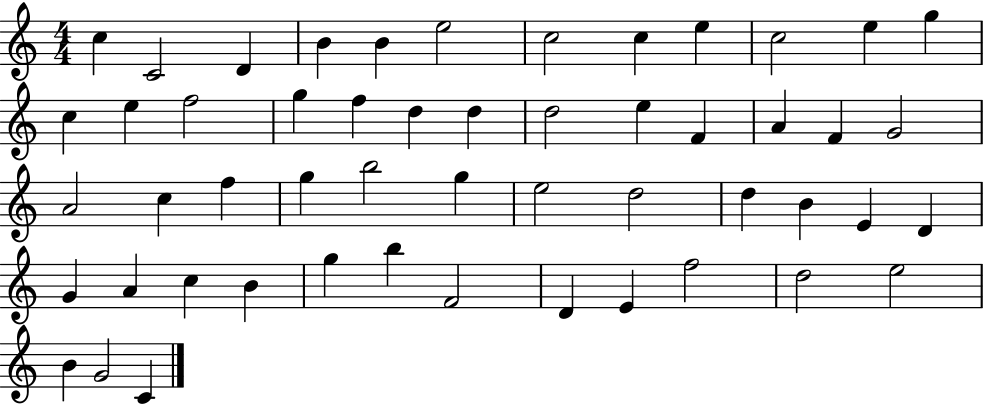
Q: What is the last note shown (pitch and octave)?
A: C4